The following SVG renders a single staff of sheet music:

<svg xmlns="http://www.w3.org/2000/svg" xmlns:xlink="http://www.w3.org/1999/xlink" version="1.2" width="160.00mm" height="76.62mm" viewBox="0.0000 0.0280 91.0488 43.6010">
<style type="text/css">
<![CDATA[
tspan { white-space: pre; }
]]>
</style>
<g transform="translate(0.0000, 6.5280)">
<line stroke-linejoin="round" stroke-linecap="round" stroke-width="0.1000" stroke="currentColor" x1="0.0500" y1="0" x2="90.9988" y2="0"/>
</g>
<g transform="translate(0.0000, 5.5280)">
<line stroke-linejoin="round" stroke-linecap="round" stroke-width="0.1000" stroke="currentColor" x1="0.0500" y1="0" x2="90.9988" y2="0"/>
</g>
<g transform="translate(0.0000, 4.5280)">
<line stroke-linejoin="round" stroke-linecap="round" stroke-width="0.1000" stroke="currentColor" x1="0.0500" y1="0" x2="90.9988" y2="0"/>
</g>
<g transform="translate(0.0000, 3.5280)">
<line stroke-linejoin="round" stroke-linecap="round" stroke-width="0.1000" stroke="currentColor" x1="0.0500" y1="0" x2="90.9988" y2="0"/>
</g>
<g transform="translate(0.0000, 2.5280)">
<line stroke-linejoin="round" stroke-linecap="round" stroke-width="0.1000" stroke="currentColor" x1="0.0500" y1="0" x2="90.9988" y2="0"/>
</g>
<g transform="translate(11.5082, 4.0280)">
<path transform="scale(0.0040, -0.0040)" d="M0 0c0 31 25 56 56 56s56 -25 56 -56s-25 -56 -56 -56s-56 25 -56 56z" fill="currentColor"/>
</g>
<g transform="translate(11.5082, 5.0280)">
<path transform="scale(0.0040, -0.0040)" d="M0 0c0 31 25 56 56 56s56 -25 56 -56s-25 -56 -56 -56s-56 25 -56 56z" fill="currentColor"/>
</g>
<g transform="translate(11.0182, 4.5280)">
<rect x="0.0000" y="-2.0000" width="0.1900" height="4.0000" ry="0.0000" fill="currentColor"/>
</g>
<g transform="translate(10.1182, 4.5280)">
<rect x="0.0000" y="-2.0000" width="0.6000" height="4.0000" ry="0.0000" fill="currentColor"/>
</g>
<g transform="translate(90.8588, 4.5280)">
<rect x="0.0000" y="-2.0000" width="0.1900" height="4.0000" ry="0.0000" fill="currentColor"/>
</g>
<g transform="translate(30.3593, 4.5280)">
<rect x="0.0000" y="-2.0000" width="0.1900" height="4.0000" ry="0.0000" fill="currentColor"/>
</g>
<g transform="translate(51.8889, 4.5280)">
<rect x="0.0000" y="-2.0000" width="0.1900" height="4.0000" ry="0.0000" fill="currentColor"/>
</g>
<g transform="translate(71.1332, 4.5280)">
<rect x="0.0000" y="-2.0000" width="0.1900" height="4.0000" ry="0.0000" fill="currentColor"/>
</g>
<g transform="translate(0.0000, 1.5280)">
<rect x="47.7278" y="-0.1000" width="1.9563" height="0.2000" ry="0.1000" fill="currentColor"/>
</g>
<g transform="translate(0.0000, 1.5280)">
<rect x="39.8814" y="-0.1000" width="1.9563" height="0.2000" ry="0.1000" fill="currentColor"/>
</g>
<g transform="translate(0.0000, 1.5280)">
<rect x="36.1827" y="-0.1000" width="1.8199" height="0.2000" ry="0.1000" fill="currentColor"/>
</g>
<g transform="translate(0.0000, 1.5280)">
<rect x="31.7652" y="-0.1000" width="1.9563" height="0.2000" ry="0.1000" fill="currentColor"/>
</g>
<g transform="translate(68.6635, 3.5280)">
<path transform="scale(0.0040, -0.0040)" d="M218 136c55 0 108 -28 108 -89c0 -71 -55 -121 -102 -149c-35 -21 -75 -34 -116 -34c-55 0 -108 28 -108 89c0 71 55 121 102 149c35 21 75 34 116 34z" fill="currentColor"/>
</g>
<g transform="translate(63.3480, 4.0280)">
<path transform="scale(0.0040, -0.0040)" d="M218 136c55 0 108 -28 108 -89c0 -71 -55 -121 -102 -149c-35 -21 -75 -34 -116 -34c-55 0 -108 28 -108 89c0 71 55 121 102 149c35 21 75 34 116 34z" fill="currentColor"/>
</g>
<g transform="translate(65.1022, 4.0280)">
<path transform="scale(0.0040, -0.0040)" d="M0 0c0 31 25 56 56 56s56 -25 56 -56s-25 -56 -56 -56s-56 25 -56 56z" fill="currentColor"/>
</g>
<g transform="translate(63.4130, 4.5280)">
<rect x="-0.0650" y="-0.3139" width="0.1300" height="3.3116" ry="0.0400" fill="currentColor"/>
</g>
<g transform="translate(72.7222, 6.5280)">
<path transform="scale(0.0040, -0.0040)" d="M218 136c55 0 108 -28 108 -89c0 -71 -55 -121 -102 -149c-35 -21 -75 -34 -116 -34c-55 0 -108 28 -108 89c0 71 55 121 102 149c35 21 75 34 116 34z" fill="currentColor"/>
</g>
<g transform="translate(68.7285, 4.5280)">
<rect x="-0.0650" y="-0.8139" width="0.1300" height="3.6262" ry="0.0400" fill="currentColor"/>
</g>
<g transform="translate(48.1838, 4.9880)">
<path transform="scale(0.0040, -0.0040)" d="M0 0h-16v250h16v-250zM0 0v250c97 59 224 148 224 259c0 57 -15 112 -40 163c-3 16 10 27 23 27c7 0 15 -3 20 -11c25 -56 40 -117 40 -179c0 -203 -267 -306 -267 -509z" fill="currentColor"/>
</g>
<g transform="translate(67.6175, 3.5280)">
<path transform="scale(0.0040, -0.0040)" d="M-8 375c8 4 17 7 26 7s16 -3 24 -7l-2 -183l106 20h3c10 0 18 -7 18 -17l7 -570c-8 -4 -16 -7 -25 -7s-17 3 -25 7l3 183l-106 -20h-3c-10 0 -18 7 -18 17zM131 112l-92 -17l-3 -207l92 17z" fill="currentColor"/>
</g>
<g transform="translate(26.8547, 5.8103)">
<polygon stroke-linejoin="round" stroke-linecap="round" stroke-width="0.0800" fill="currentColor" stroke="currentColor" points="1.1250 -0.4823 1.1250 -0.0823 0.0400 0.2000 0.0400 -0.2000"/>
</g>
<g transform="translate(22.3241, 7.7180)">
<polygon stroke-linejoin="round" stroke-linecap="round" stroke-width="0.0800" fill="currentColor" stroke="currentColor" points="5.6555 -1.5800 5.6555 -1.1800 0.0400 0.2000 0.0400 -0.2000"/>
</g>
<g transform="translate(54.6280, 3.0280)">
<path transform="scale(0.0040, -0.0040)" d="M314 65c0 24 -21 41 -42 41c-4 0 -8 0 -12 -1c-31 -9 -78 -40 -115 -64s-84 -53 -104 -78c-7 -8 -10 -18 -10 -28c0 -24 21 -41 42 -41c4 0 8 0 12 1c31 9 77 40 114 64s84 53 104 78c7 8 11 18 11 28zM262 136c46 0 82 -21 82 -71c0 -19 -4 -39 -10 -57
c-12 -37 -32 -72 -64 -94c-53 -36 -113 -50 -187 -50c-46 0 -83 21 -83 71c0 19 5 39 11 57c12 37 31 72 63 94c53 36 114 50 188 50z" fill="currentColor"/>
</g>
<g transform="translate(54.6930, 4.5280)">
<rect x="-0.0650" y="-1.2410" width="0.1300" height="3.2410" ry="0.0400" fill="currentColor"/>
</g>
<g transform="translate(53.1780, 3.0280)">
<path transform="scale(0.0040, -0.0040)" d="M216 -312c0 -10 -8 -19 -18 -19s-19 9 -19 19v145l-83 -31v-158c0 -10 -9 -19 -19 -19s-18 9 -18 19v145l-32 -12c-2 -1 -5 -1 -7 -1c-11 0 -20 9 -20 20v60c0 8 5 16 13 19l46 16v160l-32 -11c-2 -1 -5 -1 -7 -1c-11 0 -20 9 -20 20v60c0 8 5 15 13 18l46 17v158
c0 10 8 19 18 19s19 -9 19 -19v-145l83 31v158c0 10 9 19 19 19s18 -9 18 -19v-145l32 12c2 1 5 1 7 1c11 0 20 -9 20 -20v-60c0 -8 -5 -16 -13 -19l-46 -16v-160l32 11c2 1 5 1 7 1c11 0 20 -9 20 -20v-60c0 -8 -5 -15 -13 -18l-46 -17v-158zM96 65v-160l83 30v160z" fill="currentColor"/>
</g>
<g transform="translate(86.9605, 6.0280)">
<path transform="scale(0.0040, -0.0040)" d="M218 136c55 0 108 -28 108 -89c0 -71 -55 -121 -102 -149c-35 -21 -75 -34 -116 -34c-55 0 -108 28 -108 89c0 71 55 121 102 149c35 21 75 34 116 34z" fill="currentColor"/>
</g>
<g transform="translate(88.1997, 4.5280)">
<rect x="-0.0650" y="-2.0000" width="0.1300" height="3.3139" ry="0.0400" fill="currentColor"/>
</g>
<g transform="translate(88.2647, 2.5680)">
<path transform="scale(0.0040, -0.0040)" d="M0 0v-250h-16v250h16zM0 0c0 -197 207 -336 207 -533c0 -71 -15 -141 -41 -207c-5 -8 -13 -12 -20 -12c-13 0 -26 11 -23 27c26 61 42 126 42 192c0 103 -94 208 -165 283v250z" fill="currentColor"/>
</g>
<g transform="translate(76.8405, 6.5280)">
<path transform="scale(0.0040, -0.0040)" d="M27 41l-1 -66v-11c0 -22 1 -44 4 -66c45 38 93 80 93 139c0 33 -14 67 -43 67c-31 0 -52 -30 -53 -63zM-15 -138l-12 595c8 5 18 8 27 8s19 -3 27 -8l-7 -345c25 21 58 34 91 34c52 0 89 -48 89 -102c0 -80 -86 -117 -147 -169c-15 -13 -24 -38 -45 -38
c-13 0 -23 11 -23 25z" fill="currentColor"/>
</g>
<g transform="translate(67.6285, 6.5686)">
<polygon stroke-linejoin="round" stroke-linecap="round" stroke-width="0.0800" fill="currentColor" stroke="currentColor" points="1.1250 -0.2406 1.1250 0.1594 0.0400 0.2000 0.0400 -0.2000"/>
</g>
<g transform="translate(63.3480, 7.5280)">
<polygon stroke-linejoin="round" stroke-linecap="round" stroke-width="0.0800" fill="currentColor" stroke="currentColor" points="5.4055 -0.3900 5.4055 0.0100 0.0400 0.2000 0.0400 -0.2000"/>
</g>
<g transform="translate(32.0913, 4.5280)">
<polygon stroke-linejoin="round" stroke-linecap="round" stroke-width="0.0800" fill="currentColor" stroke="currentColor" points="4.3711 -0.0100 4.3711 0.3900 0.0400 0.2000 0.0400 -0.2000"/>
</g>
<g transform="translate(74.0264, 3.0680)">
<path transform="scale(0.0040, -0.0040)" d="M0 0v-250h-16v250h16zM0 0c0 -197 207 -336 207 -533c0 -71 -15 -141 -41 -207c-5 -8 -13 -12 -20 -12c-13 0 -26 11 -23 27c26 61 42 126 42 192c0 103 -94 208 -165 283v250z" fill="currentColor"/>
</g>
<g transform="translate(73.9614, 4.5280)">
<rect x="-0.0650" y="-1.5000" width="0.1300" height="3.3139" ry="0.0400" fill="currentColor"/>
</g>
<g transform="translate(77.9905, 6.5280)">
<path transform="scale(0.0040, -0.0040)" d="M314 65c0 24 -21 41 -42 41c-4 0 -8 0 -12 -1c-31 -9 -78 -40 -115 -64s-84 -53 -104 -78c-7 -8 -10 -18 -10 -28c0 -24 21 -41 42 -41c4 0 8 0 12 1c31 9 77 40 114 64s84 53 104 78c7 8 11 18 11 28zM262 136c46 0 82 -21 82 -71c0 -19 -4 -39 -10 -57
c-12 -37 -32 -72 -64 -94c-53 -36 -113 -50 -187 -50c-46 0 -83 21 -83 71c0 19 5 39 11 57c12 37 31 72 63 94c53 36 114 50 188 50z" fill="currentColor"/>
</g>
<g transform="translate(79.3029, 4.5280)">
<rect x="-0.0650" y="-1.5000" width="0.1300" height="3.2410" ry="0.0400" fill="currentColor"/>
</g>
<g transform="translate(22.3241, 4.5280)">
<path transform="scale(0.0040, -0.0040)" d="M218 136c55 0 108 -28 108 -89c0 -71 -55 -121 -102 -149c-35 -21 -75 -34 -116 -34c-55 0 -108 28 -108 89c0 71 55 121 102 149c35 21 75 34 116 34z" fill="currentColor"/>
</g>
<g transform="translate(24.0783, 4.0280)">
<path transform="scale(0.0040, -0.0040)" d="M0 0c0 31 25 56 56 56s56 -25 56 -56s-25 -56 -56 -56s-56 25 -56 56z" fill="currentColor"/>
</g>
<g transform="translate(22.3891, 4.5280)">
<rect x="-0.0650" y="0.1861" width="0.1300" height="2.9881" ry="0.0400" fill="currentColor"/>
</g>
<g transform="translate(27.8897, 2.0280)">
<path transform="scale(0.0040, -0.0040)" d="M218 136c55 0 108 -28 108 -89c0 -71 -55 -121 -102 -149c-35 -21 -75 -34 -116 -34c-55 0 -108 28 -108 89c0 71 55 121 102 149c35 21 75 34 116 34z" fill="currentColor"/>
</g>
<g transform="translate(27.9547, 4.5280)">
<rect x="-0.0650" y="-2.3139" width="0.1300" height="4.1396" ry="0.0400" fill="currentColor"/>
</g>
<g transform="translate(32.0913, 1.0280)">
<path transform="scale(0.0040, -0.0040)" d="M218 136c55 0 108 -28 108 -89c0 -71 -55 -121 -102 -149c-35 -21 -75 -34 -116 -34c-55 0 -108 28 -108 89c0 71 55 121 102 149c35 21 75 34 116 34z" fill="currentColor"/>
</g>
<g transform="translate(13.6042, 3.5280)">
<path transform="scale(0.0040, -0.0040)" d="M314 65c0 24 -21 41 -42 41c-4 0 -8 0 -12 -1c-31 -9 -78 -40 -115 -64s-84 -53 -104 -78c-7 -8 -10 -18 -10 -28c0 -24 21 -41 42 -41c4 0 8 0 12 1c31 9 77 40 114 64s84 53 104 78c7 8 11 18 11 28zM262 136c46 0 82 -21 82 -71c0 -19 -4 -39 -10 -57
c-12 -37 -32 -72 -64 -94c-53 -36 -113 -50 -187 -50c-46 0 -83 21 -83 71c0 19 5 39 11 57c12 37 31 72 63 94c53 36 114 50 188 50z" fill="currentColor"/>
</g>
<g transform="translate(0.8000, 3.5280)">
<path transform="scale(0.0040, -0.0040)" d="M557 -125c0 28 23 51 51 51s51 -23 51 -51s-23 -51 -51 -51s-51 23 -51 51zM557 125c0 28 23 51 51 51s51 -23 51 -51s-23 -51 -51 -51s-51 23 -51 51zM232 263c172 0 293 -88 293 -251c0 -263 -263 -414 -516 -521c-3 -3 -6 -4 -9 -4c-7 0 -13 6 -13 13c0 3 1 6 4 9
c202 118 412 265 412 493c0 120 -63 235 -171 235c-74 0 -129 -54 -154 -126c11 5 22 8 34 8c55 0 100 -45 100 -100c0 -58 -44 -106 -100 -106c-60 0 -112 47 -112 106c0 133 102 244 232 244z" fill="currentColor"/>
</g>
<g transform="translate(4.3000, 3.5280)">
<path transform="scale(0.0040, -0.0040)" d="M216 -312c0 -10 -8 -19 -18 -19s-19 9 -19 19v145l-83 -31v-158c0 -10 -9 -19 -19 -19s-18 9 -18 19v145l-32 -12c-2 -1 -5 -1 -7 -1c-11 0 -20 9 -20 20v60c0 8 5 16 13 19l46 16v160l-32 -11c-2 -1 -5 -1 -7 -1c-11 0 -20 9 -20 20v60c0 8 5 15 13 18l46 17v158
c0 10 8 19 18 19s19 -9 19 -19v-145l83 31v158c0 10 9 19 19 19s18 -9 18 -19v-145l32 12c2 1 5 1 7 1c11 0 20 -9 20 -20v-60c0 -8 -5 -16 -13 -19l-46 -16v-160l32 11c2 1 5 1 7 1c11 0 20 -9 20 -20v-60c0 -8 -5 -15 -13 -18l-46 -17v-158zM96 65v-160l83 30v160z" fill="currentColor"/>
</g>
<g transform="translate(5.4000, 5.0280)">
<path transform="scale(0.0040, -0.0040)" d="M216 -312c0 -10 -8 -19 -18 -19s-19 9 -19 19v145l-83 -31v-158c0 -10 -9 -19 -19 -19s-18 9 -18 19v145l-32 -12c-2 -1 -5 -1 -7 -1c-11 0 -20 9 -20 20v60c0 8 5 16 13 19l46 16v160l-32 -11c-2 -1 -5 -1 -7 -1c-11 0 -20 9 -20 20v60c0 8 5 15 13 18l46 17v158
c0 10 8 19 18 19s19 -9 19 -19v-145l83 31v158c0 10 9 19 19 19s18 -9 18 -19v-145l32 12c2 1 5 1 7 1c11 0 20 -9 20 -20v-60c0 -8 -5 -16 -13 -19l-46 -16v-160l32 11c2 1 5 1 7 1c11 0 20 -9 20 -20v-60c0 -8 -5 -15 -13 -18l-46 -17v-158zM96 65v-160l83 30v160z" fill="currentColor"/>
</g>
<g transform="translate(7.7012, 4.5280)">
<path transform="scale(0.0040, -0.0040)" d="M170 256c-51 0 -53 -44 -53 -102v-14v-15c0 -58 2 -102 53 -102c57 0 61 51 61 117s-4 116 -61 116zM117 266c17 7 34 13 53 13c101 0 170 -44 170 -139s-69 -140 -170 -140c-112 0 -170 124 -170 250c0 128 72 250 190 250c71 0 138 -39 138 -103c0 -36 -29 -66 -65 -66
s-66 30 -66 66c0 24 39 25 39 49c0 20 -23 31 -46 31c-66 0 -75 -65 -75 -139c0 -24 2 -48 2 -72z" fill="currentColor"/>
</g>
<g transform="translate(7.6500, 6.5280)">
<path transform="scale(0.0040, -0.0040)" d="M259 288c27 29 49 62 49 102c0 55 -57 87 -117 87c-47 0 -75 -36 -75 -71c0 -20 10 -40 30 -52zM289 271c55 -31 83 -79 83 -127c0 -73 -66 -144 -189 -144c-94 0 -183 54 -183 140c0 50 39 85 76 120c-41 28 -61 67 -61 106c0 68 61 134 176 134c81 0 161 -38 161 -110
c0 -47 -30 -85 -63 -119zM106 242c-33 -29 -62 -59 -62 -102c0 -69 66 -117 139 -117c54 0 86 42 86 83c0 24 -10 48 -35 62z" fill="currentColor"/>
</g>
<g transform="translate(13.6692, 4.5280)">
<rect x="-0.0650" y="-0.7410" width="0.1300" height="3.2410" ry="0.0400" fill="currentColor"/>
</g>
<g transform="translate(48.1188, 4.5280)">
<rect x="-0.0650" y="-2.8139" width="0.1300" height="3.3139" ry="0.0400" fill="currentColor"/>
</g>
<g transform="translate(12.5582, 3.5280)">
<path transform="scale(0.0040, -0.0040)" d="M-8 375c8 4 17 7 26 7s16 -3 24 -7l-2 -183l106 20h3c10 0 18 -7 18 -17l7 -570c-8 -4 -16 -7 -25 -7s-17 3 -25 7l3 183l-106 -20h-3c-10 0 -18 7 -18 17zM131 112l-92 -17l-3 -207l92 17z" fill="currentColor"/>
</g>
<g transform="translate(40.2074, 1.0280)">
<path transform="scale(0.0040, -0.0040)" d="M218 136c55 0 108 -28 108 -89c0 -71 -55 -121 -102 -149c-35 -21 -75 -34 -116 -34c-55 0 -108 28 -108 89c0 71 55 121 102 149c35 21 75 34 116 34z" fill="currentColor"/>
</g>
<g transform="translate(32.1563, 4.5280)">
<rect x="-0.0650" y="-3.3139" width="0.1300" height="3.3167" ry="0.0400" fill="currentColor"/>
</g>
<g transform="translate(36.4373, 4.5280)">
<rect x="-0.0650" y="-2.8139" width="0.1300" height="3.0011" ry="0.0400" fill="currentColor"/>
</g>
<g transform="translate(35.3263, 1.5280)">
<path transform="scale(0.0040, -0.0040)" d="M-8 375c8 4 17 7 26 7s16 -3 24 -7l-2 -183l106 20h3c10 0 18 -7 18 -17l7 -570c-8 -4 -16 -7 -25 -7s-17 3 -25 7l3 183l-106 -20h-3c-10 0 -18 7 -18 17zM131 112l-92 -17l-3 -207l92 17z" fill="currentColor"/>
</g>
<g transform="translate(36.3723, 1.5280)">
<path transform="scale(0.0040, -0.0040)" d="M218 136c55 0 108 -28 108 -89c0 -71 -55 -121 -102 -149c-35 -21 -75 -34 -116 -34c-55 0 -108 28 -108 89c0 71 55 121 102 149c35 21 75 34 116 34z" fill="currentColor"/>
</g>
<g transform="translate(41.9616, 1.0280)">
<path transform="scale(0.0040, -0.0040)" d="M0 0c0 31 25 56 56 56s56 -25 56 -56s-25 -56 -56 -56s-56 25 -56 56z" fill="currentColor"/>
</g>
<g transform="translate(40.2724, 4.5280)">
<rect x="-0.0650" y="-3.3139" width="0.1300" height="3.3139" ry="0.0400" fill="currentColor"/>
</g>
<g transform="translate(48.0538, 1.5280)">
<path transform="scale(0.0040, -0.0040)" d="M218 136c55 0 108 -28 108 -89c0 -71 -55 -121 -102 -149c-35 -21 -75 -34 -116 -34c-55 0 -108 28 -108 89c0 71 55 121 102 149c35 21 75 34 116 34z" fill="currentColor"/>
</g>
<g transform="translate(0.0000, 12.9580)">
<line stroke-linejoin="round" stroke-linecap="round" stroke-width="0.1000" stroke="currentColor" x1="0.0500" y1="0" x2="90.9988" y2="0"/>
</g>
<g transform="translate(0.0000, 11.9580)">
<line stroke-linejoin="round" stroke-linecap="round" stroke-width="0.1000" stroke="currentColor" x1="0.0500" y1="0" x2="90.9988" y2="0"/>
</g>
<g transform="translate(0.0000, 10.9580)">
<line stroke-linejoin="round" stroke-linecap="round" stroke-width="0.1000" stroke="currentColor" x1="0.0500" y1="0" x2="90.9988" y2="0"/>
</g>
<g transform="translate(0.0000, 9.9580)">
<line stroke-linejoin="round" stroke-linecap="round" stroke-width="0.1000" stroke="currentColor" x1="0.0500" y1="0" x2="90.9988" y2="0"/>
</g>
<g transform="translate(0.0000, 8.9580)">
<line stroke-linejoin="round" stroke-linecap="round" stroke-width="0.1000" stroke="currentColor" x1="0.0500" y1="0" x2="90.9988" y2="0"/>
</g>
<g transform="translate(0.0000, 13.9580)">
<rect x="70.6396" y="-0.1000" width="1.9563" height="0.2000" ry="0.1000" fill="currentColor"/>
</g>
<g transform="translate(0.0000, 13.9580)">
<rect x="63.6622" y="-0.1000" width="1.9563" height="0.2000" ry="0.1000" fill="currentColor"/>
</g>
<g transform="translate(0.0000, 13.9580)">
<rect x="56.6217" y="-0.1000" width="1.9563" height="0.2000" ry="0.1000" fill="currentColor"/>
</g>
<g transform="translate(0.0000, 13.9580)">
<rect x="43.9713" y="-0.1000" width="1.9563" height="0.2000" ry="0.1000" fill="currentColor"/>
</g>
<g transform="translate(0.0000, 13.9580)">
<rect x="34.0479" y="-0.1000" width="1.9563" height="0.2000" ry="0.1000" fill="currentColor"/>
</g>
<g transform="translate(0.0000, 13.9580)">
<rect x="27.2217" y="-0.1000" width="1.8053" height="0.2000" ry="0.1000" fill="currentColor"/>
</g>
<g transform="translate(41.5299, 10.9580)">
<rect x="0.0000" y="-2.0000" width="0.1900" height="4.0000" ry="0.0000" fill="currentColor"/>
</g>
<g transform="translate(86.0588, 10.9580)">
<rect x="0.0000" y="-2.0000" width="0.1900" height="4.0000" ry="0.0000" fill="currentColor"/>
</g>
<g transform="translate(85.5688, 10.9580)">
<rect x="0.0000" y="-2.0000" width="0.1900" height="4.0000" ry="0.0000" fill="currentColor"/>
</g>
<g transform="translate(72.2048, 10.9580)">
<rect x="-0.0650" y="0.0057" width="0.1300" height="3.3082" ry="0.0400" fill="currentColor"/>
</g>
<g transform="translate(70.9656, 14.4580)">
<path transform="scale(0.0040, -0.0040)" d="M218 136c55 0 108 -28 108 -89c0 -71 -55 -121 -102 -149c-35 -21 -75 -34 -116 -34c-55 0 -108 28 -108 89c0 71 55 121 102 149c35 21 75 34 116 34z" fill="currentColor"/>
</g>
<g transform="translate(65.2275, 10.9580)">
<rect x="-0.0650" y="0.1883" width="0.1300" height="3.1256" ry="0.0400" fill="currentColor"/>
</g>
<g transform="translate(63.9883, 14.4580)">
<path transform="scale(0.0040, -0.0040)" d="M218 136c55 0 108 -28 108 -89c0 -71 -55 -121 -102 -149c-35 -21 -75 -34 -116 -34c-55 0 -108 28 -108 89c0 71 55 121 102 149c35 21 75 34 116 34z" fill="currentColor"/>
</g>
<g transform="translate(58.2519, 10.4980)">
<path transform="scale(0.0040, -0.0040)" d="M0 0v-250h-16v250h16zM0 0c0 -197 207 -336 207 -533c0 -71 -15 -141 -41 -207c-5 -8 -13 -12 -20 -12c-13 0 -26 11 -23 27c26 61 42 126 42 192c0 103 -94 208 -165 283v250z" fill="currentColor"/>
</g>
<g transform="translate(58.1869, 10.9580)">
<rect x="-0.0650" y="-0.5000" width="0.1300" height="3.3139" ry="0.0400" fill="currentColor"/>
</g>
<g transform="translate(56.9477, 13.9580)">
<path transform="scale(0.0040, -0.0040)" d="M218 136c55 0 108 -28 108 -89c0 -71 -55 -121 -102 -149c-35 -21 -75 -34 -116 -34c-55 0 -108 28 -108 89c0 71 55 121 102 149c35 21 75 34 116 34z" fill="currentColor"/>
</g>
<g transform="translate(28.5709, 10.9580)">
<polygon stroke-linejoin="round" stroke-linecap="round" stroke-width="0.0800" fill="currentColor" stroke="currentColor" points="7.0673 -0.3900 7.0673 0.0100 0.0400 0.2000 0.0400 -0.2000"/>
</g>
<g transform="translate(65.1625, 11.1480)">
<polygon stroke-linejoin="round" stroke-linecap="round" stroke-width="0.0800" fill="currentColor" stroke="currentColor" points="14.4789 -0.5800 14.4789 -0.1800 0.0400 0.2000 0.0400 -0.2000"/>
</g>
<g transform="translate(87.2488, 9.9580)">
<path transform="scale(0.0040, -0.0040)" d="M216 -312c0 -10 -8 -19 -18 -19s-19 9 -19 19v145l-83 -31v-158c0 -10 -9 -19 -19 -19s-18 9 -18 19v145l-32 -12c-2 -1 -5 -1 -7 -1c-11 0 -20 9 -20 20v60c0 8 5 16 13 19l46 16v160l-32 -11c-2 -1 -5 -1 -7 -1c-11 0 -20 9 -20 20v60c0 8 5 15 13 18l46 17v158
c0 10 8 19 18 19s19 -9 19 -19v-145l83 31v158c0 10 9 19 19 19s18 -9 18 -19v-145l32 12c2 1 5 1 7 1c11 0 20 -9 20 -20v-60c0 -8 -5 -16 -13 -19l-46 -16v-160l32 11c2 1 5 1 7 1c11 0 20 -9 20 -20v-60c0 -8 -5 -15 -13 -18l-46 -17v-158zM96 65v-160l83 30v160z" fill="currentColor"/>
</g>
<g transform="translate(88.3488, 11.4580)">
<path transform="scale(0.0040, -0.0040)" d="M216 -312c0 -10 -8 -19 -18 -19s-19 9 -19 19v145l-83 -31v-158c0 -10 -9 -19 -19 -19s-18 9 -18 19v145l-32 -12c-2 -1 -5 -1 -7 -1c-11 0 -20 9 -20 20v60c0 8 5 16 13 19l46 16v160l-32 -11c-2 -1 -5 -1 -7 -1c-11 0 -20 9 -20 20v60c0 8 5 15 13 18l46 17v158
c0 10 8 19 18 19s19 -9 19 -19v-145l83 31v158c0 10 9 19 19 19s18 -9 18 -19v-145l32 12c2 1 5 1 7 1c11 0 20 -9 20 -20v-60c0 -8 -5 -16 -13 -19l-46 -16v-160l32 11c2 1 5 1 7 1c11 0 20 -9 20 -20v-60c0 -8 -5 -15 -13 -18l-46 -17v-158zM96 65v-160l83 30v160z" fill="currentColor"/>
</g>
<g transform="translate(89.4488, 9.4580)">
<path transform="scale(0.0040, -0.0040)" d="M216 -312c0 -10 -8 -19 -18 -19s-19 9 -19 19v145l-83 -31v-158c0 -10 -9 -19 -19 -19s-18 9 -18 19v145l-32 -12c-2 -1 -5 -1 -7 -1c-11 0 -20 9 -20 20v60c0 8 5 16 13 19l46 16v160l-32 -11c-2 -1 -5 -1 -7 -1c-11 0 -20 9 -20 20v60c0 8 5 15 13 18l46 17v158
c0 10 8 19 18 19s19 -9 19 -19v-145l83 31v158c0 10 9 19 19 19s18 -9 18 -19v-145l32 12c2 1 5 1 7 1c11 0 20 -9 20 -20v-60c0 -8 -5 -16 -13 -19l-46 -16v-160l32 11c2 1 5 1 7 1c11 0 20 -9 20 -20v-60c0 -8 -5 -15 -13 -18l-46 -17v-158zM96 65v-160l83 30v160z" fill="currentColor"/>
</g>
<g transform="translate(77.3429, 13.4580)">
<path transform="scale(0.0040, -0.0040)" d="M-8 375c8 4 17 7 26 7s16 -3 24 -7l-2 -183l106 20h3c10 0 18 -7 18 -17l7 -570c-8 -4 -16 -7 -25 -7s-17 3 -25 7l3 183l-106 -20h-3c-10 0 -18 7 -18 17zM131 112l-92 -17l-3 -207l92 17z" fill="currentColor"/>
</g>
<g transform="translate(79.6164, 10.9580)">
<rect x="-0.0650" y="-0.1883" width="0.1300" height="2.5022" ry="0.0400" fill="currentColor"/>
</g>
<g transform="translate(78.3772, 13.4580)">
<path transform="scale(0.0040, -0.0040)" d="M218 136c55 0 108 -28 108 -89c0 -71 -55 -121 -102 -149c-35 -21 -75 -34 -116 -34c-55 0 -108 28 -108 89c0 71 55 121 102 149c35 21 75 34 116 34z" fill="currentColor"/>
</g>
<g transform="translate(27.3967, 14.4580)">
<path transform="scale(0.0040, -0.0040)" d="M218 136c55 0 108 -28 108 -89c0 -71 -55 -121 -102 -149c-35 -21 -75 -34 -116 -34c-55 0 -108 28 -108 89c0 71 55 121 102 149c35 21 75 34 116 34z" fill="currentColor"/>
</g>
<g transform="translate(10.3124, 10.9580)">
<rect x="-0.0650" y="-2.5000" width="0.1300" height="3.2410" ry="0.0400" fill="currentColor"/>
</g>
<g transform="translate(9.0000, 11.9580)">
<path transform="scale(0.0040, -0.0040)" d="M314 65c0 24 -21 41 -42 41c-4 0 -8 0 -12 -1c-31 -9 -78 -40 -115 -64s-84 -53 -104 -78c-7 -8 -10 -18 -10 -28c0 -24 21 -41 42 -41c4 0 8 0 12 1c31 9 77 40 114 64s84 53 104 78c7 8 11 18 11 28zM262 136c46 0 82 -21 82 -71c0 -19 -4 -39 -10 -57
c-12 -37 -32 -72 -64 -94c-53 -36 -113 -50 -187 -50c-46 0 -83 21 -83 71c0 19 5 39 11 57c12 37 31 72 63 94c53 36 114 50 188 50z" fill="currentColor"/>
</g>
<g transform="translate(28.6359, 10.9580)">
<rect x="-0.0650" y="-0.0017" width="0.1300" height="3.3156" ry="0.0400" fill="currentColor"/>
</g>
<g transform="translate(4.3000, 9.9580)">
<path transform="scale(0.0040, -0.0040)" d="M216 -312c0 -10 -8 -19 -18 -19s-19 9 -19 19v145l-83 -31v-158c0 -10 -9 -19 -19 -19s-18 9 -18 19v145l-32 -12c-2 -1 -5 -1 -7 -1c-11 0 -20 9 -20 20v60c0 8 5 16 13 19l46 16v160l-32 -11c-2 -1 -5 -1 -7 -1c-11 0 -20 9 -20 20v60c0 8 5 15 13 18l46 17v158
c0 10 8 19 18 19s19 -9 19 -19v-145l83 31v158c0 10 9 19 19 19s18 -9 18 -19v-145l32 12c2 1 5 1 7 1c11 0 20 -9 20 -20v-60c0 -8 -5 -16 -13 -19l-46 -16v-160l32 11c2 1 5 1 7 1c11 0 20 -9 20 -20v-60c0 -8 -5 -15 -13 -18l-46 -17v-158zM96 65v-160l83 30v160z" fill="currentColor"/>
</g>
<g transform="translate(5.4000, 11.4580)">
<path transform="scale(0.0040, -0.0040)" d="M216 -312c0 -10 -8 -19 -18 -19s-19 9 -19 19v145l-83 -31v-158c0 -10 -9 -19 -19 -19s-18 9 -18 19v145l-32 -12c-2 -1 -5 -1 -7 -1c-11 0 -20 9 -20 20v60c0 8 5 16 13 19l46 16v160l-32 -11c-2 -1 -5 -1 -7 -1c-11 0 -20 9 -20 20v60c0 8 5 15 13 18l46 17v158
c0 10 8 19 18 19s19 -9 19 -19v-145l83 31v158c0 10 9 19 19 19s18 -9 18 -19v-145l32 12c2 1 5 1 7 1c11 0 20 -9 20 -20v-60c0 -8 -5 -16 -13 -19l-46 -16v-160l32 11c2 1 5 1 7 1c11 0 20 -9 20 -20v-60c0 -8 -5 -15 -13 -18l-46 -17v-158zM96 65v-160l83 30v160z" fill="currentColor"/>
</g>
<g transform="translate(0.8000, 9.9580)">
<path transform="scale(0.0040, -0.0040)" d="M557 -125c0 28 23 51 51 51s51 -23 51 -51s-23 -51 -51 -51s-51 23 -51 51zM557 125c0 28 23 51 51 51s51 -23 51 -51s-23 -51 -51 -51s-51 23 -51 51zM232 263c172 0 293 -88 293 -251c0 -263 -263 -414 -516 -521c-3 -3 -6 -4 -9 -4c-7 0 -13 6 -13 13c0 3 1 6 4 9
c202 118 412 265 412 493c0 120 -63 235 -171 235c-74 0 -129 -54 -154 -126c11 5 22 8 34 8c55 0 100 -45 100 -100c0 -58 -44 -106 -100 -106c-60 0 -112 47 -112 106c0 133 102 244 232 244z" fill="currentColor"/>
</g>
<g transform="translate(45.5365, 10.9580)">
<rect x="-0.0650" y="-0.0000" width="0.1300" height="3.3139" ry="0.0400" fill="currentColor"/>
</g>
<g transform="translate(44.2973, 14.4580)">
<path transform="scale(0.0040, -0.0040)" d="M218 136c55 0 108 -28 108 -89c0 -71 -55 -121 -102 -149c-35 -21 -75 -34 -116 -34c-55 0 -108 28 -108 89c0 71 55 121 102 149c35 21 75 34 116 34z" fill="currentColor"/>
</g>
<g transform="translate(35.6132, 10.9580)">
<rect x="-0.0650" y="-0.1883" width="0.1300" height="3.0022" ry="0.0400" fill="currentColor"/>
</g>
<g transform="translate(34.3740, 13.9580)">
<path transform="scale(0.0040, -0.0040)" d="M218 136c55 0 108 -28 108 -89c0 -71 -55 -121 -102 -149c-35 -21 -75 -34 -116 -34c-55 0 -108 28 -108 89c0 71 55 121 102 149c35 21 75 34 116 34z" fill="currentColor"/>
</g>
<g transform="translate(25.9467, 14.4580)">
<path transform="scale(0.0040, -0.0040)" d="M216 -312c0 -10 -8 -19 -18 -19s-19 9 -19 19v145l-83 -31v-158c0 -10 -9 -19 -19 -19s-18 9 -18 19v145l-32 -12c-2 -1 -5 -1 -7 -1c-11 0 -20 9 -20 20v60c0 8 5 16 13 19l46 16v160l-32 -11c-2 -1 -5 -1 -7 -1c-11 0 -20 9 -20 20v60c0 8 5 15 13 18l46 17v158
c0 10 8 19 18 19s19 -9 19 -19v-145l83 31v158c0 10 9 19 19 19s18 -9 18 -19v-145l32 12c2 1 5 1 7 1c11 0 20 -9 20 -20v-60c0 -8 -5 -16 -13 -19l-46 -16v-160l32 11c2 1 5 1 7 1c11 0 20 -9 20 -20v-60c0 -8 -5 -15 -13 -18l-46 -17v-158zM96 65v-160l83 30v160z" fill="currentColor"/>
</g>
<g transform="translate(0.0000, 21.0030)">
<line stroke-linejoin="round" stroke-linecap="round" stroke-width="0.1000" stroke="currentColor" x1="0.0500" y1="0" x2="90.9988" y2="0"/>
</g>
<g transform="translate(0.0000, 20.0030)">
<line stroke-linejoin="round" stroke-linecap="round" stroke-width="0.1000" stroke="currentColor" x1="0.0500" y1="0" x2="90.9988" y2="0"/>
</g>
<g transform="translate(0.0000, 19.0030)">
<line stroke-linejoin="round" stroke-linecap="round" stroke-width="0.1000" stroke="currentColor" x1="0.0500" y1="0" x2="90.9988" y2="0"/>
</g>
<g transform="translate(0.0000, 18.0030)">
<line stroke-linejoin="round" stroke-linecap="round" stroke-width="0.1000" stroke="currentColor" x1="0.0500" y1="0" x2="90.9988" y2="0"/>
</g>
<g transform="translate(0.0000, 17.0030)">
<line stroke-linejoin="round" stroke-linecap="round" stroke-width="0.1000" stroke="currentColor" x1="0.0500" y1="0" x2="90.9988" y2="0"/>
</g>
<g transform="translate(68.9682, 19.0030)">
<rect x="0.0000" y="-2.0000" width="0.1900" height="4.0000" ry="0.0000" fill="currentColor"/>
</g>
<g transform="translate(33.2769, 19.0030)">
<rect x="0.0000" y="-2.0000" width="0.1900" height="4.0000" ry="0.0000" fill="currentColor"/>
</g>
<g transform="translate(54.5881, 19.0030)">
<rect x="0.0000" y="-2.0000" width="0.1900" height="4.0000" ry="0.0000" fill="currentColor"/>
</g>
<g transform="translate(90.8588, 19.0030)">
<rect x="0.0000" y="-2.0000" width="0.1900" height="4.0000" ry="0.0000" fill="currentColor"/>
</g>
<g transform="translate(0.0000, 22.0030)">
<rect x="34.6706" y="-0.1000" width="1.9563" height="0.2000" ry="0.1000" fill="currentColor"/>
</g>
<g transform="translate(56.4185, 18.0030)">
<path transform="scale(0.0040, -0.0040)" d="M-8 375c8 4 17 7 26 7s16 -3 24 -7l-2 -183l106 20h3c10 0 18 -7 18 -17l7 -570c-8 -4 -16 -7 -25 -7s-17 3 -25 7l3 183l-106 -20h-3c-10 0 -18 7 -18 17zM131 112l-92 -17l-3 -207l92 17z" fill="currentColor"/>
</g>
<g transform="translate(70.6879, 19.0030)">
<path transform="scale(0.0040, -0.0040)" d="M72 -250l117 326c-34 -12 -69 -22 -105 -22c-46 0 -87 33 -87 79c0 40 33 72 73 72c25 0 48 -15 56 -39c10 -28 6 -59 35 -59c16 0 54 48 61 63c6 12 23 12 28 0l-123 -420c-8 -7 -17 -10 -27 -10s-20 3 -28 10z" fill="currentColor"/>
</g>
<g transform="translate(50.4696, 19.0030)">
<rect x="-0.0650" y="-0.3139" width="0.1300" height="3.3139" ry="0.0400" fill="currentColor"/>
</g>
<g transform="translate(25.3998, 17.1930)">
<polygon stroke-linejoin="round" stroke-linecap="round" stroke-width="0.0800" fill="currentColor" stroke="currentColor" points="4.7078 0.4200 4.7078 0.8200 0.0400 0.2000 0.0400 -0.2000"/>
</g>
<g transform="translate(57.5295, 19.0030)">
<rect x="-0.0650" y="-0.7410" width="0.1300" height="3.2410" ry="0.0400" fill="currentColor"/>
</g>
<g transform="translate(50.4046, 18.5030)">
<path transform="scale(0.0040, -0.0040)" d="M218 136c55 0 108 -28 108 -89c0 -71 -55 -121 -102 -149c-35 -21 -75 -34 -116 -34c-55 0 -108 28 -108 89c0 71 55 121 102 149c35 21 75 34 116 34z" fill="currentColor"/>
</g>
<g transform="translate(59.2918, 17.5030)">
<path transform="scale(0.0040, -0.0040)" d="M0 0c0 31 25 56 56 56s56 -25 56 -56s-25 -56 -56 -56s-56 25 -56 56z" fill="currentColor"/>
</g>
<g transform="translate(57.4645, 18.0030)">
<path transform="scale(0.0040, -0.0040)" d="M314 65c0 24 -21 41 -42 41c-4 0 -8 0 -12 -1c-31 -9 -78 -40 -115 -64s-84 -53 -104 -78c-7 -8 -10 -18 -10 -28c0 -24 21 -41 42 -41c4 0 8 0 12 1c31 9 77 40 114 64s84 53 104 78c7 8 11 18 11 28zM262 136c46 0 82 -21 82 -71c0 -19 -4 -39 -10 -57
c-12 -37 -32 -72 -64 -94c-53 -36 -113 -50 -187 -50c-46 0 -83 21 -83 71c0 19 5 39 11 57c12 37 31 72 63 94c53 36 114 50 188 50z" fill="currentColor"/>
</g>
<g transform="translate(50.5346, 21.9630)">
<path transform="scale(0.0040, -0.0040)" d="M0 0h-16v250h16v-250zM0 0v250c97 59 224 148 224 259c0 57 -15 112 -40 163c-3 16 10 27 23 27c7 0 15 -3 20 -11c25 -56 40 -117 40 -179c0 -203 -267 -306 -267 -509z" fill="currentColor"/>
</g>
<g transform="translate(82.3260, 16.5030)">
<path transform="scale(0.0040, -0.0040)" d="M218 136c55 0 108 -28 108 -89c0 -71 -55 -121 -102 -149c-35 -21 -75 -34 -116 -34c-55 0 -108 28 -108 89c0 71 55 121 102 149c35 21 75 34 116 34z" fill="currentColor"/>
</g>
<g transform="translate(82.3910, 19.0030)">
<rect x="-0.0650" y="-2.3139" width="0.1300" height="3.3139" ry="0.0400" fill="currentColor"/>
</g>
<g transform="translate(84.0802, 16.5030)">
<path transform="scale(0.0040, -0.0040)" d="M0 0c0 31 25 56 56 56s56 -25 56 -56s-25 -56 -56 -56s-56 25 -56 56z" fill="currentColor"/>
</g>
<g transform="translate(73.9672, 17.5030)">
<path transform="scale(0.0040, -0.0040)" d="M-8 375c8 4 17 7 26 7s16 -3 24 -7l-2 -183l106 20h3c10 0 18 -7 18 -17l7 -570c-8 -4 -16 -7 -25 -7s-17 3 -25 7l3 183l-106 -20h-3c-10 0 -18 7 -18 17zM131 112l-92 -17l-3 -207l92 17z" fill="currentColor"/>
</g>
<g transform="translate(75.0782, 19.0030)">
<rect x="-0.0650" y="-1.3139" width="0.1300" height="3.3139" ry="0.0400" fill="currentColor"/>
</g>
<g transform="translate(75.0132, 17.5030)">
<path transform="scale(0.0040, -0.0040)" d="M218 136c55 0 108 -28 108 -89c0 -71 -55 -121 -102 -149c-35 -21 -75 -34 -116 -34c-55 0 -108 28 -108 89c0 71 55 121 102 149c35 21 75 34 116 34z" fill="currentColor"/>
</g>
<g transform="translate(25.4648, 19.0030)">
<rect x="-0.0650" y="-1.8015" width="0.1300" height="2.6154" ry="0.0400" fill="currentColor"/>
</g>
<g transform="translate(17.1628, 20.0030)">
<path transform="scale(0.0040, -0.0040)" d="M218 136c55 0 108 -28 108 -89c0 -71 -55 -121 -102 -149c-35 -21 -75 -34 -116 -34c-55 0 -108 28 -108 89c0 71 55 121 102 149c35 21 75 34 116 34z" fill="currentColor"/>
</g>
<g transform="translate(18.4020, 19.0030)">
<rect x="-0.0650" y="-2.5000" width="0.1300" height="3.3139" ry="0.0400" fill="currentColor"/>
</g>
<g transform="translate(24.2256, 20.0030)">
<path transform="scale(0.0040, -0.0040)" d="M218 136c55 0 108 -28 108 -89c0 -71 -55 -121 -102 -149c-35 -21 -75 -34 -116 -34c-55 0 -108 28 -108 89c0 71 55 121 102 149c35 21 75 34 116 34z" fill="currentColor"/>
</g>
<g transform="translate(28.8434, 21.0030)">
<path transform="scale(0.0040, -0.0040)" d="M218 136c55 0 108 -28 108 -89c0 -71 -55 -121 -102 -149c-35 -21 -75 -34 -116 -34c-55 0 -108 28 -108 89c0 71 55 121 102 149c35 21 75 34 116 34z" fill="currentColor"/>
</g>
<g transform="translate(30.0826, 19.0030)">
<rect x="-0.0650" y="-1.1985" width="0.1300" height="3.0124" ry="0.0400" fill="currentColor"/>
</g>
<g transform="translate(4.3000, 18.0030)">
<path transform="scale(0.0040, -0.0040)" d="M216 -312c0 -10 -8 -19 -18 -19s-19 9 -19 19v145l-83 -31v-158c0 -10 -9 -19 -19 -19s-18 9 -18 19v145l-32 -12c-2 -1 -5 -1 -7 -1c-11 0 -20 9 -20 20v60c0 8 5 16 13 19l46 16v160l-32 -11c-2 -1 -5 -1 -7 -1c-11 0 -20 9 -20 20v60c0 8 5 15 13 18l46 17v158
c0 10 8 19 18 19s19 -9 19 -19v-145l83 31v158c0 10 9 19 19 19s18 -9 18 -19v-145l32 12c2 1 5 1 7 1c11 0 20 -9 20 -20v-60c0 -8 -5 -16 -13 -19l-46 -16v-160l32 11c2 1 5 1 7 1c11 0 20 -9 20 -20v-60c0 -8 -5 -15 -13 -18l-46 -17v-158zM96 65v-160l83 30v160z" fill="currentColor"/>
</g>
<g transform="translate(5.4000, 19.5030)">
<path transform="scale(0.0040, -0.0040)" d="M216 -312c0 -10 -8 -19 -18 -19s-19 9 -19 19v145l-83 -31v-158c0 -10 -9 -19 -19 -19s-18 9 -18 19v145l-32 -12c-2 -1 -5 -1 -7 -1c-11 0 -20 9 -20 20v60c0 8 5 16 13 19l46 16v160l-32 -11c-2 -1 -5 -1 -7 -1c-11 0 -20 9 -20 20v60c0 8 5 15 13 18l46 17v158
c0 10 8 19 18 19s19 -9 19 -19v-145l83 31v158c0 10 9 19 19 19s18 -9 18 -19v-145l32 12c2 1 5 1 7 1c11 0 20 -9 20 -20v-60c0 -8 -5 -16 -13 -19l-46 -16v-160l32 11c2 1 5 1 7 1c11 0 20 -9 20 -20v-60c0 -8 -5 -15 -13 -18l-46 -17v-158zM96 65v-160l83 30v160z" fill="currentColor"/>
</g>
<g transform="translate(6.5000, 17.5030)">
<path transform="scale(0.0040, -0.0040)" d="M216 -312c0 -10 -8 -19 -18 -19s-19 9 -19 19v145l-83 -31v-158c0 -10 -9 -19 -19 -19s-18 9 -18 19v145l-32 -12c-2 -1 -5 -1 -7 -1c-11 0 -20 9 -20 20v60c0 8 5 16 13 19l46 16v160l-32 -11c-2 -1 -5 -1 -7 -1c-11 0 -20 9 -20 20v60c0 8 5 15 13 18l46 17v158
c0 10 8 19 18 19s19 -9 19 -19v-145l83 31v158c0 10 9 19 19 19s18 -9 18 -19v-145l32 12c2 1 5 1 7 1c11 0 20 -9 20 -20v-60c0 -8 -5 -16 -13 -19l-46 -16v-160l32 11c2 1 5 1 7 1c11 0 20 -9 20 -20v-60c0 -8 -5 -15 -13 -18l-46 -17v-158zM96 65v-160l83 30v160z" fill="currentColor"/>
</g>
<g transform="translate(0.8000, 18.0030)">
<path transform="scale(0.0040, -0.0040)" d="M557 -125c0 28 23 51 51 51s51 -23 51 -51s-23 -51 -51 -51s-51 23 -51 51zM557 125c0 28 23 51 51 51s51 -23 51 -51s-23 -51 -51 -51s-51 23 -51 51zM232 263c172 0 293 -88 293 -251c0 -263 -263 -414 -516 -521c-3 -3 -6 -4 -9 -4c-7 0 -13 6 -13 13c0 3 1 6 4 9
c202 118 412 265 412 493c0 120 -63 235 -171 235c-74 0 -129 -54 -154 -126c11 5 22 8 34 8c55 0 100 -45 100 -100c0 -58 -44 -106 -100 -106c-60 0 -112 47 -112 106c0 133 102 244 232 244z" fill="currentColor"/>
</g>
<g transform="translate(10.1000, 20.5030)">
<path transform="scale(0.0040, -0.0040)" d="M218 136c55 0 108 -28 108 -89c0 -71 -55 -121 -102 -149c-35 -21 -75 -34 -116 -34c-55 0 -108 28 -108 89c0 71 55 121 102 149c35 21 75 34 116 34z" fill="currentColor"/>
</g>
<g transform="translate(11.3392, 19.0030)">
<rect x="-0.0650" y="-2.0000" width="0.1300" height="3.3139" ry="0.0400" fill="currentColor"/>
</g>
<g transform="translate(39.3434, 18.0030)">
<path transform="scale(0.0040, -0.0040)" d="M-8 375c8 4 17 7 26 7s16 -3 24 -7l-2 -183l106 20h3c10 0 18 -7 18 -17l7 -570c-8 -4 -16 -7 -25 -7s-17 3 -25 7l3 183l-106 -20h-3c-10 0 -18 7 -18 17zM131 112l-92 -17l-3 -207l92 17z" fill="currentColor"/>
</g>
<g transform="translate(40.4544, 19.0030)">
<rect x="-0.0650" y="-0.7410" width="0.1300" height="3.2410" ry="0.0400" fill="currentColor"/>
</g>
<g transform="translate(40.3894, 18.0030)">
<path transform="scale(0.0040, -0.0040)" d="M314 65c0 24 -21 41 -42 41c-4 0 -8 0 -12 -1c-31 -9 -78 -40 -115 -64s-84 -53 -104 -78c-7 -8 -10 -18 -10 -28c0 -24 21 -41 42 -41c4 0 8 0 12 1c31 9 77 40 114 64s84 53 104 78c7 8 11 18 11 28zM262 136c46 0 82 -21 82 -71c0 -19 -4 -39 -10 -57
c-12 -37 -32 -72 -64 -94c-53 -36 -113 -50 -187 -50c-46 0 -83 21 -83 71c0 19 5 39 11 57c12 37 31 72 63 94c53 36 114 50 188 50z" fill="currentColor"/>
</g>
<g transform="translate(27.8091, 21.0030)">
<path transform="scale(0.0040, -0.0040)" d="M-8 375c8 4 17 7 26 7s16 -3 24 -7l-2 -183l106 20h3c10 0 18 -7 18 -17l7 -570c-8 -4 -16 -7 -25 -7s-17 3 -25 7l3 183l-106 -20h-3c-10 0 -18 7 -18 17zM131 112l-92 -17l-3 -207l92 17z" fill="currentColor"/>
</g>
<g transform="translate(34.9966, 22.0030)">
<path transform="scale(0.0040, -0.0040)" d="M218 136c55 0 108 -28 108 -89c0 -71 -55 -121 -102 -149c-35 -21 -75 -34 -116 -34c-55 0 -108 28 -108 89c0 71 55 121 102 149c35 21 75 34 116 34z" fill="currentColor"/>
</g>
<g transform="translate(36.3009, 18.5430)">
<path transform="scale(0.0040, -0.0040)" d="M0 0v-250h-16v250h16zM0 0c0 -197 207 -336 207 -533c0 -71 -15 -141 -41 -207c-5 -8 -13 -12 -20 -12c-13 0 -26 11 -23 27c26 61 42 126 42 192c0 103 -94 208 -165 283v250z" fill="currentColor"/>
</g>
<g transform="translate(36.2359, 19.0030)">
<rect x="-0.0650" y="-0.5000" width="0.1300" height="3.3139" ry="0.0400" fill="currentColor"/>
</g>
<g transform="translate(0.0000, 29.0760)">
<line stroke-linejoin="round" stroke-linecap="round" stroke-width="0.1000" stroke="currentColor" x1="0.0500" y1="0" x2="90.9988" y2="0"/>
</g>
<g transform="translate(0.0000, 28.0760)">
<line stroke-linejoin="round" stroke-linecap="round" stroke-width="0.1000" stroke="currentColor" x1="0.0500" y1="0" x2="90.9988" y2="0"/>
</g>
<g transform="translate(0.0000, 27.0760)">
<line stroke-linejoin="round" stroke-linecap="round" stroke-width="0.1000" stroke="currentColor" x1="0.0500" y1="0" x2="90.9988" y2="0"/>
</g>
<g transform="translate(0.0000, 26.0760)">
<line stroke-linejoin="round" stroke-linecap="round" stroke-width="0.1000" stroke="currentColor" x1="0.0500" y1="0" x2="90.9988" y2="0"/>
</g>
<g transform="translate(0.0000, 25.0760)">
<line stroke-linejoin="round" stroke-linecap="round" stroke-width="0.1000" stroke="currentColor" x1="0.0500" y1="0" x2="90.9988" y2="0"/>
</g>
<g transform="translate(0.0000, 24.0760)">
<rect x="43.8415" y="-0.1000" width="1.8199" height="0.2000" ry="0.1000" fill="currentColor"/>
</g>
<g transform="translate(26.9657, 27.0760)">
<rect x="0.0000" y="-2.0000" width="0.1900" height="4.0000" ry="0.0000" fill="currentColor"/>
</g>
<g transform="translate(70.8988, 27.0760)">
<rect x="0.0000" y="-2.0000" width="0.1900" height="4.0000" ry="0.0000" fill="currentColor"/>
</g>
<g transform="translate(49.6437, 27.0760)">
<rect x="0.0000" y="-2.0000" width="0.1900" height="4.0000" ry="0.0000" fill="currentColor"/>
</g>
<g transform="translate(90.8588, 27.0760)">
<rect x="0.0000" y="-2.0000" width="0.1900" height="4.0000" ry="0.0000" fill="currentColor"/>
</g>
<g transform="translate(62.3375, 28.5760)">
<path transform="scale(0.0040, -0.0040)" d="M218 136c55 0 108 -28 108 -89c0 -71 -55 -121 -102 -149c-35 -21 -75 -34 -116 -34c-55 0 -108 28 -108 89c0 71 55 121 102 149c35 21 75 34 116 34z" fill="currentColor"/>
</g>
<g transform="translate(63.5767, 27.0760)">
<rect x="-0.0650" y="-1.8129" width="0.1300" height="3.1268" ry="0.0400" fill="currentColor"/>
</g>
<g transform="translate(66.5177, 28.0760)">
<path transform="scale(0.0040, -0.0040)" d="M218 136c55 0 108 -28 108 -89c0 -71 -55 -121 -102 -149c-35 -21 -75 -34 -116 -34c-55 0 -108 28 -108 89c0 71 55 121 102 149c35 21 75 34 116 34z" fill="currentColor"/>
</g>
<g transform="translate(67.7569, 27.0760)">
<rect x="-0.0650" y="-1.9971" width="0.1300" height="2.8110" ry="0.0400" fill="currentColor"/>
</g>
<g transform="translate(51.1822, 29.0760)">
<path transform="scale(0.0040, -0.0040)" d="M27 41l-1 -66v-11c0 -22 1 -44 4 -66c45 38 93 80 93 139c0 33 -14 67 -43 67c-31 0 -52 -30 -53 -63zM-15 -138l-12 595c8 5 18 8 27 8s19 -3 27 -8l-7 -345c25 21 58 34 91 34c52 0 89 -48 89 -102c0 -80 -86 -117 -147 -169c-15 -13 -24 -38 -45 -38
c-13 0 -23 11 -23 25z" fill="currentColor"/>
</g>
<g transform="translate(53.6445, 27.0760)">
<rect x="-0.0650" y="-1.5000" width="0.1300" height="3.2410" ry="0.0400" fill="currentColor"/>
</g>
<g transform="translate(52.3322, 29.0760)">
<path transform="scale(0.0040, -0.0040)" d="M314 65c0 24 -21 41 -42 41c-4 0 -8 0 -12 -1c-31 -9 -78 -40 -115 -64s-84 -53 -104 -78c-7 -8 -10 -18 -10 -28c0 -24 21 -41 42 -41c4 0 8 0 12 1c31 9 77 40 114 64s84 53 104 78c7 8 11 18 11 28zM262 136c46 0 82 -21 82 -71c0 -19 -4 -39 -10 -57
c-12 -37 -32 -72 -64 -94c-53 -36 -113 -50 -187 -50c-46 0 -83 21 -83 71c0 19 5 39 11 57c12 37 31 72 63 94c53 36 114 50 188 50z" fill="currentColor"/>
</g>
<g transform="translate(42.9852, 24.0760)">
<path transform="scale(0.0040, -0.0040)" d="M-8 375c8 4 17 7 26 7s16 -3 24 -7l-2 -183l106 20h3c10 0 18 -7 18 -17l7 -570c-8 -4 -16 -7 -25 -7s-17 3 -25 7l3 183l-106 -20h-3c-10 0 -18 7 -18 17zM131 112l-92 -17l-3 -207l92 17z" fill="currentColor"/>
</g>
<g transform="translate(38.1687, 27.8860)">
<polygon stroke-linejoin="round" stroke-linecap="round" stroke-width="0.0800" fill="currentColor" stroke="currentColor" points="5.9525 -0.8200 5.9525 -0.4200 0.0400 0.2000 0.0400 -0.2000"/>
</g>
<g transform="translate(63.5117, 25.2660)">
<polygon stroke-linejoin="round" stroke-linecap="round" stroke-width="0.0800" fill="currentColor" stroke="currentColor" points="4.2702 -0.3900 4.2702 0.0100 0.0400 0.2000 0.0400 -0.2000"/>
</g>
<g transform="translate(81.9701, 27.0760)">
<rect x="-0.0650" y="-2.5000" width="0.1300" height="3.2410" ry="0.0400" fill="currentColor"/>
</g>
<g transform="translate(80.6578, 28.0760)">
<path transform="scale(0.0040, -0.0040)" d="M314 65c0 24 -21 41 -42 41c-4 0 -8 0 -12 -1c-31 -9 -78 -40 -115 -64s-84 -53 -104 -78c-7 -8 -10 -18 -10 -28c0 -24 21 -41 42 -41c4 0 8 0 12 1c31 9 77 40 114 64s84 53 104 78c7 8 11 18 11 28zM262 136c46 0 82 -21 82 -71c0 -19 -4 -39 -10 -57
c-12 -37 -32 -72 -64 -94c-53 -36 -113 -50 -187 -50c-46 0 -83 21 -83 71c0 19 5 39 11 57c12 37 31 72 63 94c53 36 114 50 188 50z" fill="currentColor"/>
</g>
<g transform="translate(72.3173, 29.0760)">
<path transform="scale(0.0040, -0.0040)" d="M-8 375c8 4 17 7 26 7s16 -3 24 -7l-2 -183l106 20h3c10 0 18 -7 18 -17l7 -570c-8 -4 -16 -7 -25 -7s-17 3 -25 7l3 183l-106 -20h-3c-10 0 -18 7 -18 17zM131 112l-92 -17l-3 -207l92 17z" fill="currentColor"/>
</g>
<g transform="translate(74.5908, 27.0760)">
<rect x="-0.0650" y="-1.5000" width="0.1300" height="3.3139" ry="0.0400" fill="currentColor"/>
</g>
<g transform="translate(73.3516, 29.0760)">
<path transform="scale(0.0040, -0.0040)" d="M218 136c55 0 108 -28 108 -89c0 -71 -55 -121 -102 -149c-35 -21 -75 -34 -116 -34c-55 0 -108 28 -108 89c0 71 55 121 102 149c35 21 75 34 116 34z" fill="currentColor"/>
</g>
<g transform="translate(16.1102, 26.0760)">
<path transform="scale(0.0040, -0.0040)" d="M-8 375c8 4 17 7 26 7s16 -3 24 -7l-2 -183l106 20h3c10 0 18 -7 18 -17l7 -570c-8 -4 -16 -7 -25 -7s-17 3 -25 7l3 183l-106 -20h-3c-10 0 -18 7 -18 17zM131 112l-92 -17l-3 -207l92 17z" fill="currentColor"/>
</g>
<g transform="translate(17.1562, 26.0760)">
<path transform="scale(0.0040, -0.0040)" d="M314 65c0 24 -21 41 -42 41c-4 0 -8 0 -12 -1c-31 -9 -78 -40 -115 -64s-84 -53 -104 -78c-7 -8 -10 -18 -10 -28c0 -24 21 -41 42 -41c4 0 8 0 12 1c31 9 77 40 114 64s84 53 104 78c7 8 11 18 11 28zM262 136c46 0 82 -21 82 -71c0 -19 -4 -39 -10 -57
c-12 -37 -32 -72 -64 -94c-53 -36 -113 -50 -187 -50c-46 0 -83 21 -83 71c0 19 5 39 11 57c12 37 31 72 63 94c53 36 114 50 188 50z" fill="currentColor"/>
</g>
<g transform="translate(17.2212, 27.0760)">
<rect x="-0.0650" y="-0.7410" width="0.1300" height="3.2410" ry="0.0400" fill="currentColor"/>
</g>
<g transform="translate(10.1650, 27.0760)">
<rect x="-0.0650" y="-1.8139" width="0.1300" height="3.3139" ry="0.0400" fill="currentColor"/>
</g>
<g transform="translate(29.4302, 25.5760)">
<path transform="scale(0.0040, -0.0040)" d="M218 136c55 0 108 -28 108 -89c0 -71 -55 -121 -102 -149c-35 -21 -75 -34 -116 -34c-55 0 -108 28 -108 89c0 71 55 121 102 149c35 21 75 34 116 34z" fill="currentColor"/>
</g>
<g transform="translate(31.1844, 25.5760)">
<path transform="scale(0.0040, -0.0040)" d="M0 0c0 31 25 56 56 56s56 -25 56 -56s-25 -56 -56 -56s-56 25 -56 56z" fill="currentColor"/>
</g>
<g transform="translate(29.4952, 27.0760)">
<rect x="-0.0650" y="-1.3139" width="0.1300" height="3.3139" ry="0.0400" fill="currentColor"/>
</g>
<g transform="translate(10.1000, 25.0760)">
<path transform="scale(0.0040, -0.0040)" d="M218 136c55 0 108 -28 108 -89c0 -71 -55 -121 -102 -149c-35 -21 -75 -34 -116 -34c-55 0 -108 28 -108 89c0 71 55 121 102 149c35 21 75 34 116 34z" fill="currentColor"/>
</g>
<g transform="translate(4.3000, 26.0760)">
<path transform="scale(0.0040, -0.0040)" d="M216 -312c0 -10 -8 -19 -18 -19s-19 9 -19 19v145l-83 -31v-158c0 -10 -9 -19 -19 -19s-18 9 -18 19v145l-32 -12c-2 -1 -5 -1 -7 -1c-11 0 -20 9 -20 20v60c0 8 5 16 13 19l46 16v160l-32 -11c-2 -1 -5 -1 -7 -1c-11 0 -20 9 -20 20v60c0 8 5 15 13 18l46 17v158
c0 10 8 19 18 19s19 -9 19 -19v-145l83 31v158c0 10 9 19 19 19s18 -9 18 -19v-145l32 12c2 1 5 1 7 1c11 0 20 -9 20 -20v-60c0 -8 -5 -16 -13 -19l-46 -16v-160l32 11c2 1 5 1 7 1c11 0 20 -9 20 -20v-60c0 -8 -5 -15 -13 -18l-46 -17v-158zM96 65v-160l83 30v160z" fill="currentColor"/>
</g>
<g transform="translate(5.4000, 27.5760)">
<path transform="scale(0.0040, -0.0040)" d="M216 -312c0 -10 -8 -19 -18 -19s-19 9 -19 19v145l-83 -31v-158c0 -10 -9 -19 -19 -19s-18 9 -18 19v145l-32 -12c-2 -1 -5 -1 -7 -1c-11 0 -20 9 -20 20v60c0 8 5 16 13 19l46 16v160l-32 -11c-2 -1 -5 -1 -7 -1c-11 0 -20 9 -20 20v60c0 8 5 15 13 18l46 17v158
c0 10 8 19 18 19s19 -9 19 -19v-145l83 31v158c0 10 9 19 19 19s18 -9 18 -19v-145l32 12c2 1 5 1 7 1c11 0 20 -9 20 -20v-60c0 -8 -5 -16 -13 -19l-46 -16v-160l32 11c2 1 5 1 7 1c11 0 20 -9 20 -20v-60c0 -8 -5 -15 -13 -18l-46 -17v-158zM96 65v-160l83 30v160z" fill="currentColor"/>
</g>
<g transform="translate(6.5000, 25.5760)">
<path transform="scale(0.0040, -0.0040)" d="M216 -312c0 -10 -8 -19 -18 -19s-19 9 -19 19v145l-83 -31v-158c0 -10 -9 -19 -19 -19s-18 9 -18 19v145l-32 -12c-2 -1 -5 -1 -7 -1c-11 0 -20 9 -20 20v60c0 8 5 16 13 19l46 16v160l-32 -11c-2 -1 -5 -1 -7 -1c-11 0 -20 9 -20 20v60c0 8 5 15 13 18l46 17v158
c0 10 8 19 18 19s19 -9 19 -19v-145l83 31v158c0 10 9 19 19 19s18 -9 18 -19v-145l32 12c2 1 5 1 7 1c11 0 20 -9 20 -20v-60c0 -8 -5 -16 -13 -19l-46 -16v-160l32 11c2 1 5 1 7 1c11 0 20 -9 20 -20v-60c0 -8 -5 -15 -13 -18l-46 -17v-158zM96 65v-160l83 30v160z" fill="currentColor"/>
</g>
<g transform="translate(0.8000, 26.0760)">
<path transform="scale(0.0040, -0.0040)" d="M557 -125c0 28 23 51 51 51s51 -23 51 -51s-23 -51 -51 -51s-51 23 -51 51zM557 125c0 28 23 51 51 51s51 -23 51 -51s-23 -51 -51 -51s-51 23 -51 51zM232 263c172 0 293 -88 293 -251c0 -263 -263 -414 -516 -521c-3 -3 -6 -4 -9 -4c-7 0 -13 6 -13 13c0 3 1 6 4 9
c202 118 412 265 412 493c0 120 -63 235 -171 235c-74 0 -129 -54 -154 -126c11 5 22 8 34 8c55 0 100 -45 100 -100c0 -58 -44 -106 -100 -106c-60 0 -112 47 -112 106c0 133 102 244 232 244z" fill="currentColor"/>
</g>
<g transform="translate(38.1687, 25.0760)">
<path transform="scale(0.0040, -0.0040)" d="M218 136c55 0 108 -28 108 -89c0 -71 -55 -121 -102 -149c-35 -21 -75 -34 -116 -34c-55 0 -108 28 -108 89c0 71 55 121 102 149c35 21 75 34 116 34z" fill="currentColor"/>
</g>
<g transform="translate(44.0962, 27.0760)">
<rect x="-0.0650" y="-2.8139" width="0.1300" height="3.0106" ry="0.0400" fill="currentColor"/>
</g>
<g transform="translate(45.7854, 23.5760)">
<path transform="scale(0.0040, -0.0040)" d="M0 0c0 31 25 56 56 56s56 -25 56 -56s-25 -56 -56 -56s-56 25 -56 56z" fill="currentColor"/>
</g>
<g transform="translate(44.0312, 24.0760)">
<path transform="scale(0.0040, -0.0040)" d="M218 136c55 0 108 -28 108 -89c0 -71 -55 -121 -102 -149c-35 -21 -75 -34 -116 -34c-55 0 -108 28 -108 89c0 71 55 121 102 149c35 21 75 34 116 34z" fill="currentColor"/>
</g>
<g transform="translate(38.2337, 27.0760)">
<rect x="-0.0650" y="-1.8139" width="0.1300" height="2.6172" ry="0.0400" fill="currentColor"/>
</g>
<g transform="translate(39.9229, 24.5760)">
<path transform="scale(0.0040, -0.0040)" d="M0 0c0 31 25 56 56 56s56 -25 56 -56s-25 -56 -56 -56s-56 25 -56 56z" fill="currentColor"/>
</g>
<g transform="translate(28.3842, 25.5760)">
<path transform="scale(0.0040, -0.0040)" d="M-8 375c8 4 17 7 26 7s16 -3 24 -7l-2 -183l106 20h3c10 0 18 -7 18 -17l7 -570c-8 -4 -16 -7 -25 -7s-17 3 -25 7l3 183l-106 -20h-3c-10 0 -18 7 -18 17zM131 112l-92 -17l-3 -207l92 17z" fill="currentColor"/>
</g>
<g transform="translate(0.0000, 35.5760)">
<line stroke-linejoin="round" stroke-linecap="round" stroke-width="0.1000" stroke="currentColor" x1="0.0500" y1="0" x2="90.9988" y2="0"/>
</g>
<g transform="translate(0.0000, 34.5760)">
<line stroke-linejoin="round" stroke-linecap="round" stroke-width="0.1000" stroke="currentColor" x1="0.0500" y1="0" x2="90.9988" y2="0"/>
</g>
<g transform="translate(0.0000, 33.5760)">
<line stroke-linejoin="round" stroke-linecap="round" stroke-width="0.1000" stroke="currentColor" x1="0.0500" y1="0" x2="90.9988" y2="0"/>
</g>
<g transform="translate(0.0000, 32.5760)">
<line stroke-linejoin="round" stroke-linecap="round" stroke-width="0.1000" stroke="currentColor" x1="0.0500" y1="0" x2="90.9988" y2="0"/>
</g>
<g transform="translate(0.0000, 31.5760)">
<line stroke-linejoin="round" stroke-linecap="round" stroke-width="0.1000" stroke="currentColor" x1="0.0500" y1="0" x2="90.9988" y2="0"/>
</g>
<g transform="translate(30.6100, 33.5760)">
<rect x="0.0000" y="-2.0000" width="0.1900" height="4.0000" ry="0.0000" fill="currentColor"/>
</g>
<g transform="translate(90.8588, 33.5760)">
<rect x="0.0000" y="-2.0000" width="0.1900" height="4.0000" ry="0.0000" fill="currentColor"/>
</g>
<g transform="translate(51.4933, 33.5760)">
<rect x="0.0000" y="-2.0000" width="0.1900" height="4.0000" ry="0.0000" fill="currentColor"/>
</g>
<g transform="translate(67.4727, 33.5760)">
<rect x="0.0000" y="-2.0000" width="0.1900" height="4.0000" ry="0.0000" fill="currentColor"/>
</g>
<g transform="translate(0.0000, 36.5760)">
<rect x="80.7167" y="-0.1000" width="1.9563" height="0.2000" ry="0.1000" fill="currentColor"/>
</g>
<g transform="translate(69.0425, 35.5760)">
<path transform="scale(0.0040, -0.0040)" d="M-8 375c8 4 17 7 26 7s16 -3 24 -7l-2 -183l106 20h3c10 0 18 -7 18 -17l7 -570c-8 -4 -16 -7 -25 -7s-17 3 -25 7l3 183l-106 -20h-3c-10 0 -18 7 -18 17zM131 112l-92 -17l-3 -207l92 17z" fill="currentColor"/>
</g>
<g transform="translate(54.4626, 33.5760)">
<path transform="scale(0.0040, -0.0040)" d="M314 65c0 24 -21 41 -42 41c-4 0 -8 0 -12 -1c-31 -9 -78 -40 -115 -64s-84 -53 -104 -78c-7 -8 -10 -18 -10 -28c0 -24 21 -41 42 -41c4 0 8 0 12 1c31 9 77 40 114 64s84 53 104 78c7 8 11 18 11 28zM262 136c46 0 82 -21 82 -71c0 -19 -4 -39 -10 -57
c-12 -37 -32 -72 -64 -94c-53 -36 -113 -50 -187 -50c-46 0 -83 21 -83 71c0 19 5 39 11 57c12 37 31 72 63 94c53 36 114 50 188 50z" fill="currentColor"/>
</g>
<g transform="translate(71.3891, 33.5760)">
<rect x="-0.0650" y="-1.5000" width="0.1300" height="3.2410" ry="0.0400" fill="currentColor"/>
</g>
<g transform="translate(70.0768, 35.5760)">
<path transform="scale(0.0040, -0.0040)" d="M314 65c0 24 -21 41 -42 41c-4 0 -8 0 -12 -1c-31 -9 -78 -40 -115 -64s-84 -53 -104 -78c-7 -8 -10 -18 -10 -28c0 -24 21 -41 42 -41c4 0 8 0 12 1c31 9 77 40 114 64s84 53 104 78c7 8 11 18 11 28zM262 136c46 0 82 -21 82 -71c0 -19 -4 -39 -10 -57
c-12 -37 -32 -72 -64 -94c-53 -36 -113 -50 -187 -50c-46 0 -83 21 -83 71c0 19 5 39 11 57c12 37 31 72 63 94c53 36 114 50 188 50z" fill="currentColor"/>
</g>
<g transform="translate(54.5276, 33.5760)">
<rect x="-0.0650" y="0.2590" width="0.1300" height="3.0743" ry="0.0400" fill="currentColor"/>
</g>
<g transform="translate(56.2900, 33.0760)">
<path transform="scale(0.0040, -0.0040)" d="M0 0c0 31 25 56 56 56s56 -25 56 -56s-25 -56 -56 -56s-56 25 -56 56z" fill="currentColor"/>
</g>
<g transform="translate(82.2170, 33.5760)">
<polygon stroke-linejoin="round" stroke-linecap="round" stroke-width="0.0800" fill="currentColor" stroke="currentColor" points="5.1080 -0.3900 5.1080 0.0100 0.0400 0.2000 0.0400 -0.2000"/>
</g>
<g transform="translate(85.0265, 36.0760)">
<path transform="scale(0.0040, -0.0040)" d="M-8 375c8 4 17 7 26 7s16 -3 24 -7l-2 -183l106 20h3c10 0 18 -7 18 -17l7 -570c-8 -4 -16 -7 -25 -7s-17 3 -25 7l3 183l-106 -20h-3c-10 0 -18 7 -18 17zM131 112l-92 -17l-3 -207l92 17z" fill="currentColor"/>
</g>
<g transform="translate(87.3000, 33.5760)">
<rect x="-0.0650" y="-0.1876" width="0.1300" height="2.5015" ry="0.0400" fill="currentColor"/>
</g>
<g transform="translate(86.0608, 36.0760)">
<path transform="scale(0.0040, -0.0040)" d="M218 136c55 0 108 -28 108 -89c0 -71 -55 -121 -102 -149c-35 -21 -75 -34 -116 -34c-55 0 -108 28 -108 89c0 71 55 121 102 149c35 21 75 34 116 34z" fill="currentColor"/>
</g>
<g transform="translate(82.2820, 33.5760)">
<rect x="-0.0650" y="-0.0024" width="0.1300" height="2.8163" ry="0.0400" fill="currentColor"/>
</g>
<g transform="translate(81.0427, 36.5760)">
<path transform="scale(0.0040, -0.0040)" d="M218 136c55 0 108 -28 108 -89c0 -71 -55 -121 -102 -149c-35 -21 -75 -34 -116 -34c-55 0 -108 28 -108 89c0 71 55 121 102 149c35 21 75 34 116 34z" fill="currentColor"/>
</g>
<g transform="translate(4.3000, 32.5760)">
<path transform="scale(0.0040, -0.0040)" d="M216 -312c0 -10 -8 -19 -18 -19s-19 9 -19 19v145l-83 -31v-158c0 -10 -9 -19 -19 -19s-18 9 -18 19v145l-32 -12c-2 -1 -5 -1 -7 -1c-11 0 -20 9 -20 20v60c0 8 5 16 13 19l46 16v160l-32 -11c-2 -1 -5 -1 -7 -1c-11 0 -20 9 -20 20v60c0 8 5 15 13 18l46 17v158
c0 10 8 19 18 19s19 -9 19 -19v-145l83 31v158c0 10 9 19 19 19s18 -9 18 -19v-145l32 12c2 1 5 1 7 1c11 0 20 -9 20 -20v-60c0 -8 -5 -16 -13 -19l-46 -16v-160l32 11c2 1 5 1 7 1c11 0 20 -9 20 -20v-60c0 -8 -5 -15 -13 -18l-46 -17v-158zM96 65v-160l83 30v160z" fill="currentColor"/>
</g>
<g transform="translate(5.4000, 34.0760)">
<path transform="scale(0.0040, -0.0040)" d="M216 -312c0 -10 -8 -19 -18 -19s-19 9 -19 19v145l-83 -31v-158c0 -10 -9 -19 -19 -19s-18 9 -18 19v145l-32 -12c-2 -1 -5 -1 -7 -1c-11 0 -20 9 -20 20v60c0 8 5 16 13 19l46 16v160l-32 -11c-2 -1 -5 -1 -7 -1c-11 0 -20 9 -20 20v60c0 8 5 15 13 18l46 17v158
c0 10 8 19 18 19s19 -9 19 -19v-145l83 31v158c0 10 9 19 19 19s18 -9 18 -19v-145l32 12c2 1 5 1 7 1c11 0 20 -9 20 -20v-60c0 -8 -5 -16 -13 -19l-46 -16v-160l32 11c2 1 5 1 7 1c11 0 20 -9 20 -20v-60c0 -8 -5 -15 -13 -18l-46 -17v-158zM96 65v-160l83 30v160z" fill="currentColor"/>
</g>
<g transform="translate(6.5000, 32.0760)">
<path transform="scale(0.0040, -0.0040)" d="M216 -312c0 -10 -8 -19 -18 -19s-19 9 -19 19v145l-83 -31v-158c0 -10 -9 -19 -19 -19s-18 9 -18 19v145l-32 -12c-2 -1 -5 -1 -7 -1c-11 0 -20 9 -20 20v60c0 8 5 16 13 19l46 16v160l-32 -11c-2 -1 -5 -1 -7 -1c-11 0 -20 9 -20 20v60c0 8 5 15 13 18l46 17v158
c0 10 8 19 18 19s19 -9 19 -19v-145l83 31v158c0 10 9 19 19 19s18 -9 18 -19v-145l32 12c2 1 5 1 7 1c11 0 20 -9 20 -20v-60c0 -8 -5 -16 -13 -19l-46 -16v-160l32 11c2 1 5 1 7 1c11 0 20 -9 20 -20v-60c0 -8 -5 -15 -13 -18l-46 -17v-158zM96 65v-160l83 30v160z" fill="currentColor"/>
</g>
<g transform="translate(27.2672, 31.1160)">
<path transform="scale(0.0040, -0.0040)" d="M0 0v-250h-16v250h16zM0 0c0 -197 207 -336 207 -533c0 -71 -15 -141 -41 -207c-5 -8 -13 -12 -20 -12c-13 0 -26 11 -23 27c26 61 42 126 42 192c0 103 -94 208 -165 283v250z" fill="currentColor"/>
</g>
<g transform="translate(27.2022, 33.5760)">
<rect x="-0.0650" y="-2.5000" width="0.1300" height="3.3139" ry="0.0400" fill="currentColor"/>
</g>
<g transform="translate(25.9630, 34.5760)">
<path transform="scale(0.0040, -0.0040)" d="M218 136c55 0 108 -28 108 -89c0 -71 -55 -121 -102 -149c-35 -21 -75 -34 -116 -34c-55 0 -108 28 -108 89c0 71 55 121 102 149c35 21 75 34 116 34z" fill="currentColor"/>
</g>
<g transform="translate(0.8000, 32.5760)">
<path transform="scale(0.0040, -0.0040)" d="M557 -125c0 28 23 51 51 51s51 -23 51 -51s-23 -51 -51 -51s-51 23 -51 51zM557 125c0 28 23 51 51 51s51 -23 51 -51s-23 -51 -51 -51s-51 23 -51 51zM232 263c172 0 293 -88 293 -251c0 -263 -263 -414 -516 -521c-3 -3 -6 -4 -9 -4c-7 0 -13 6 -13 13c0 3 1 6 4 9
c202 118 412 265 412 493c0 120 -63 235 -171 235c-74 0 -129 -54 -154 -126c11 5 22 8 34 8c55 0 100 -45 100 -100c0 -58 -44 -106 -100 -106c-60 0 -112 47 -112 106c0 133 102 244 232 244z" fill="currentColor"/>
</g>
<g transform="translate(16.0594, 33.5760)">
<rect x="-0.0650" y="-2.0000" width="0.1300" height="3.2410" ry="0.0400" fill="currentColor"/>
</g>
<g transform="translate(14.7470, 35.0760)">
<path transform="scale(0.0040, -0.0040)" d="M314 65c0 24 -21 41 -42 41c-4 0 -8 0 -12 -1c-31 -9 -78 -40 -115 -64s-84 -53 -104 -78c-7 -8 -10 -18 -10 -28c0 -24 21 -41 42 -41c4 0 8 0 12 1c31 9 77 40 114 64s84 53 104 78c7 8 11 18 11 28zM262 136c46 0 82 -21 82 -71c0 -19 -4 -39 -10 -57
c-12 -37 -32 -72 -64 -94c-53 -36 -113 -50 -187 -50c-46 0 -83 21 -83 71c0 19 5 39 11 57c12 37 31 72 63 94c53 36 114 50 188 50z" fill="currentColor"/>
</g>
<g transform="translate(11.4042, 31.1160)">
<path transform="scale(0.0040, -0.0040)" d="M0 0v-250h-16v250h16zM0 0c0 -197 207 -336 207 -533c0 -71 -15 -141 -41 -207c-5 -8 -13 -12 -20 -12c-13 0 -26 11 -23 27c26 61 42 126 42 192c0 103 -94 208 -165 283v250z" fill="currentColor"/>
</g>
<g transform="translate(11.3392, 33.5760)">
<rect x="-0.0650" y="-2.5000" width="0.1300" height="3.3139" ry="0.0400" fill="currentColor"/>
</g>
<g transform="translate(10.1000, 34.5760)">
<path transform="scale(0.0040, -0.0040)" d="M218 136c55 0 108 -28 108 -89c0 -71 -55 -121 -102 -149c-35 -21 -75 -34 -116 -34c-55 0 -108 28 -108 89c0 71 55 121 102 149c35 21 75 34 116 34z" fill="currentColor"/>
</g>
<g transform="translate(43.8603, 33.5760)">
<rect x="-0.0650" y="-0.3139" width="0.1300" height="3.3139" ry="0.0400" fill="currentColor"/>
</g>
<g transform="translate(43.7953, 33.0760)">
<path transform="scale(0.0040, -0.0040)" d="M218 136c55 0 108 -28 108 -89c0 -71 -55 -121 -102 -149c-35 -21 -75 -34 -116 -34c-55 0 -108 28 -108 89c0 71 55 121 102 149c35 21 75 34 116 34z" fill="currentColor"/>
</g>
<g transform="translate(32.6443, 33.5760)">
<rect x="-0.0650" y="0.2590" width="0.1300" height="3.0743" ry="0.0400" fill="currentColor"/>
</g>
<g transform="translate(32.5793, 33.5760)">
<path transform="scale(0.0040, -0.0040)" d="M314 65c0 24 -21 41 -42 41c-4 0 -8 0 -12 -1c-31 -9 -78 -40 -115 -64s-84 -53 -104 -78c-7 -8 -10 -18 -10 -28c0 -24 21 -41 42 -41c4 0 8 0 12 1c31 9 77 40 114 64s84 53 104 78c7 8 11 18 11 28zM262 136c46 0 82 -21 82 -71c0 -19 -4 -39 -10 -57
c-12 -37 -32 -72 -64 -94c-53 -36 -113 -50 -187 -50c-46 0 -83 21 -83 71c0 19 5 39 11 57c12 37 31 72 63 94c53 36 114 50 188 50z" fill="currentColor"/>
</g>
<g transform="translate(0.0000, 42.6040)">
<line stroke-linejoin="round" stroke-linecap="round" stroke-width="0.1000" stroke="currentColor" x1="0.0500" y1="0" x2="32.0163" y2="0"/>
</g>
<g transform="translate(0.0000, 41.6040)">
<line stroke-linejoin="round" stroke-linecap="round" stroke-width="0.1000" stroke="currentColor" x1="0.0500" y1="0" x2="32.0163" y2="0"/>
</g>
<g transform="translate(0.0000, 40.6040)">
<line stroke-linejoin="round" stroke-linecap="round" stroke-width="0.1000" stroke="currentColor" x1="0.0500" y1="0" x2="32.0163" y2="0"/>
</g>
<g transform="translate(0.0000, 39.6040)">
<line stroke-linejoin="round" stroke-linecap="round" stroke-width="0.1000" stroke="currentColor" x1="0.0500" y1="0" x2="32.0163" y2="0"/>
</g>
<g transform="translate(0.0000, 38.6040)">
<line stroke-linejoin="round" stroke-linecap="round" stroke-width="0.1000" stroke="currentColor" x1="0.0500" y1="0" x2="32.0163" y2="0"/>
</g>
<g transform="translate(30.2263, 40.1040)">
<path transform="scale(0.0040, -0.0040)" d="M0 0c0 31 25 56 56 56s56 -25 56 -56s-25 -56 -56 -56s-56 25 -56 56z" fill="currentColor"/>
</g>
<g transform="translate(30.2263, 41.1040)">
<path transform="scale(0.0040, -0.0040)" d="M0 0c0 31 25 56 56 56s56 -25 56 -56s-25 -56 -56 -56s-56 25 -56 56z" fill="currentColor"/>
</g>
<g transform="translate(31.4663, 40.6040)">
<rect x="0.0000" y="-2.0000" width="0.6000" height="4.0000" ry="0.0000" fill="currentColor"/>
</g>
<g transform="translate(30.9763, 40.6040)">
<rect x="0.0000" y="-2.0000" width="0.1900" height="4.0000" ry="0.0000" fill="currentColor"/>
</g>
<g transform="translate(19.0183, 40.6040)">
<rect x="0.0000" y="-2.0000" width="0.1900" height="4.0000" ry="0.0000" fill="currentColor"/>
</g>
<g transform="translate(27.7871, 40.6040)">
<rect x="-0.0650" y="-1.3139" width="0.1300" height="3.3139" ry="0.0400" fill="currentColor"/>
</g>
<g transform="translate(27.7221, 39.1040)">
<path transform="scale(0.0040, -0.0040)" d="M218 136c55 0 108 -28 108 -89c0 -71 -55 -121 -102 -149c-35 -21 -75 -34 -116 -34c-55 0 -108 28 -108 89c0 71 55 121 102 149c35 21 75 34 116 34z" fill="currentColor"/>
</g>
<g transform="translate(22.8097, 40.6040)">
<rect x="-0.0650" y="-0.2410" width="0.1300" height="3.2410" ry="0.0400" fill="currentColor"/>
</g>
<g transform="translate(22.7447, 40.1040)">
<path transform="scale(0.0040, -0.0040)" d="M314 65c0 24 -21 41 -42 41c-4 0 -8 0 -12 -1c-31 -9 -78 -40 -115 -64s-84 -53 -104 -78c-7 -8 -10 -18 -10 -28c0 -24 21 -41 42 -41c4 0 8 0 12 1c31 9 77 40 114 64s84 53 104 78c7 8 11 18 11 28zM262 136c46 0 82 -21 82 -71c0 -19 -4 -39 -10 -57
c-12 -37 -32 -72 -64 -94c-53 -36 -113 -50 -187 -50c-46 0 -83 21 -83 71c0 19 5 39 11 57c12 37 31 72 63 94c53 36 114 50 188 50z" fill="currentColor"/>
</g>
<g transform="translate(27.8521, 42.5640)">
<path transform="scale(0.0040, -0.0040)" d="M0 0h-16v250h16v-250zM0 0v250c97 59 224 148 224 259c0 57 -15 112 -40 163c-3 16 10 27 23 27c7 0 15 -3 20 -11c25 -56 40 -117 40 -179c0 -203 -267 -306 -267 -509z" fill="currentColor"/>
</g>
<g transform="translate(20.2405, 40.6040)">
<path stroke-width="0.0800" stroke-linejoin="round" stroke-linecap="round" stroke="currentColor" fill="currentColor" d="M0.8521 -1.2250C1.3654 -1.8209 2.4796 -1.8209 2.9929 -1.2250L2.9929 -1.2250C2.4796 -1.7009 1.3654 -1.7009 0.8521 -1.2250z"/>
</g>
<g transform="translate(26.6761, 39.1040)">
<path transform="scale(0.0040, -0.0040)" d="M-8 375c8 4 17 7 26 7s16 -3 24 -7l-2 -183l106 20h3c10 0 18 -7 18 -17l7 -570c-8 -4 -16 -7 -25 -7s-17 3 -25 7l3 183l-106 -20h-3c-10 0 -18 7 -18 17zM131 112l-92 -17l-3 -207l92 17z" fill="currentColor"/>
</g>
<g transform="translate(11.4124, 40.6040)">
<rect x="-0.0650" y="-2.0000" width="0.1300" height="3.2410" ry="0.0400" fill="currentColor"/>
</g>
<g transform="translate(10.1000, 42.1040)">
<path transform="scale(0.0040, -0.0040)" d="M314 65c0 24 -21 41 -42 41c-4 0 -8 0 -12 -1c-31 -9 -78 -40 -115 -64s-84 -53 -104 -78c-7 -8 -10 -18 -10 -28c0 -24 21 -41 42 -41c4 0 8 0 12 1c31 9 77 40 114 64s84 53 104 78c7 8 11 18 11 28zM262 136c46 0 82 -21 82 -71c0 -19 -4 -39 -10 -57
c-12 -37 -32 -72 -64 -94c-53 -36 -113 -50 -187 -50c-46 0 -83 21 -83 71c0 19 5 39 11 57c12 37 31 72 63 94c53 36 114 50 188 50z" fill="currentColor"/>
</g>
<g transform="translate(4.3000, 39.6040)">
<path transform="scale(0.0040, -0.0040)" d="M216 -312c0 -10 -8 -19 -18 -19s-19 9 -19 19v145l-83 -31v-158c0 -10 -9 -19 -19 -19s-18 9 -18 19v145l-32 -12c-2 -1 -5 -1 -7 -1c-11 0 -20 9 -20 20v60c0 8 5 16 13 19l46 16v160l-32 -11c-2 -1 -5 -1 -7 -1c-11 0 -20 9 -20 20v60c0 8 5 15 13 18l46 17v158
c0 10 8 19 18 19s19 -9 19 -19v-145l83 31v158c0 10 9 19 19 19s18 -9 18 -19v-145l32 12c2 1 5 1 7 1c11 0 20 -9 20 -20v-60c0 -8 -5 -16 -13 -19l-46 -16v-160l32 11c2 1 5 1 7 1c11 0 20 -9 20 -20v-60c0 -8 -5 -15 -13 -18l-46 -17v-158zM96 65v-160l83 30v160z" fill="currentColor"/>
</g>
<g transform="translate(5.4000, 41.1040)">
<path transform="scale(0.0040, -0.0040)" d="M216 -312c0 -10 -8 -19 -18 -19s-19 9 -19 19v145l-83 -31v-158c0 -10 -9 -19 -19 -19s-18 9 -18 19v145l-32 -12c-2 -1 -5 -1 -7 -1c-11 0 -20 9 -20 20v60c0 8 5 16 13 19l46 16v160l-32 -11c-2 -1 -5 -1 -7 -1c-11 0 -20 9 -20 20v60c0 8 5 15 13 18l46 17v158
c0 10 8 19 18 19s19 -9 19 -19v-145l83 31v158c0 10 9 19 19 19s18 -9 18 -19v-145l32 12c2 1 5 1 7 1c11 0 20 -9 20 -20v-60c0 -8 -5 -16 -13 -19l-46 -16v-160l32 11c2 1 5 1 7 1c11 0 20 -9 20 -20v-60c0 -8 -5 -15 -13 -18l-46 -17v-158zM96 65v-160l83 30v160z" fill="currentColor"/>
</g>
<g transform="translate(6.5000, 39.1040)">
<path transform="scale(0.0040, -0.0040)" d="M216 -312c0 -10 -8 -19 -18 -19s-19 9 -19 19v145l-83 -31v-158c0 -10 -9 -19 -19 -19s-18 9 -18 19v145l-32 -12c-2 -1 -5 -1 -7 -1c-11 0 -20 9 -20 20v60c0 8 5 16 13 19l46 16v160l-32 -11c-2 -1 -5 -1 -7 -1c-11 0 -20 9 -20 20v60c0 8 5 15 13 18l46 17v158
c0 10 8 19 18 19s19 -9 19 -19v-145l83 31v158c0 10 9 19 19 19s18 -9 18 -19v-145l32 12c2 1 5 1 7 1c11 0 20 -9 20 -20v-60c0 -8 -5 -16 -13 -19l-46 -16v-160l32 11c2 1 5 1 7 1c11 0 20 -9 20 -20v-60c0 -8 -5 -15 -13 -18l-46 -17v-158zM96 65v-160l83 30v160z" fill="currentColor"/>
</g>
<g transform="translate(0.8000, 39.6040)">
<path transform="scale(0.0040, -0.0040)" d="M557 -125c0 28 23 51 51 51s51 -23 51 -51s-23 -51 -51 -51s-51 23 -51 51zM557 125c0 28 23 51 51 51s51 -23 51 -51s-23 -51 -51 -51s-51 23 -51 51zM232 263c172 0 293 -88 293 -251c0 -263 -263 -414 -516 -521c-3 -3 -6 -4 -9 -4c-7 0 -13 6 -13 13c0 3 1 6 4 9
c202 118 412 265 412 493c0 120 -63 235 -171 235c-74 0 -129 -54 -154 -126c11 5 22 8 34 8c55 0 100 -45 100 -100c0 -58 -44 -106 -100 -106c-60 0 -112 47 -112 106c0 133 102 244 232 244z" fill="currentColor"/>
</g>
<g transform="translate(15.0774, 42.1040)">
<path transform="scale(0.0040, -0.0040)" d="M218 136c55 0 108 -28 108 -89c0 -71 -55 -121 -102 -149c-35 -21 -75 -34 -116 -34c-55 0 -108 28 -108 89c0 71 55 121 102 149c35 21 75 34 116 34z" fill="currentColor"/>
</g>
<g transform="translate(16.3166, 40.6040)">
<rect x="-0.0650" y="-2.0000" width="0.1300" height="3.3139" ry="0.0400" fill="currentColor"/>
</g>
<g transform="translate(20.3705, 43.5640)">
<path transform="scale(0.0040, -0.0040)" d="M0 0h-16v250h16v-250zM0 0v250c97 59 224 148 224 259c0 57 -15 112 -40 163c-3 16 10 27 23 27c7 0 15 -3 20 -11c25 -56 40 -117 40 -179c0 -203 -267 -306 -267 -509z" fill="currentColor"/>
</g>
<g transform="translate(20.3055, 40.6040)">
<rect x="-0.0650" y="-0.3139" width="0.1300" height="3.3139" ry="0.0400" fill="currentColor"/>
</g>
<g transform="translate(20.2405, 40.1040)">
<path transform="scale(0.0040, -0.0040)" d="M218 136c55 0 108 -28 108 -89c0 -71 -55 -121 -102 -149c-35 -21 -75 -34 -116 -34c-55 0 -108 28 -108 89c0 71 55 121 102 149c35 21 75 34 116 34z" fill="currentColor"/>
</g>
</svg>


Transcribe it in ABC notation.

X:1
T:
M:6/8
L:1/8
K:D clef=bass
|: =F,4 D,3/2 B,/2 | D =C D3 =C | ^G,4 E,3/2 =F,/2 | G,, _G,,4 A,, |
B,,4 ^D,, E,, | D,,2 E,, D,, D,, =F,, ||
K:A clef=bass
A,,2 B,,2 B,, =G,, | E,, =F,4 E, | =F,6 | z =G,2 B,3 |
A,2 =F,4 | =G,3 A,3/2 =C3/2 | _G,,4 A,, B,, | =G,,2 B,,4 |
B,, A,,4 B,, | D,4 E,2 | D,6 | =G,,4 E,, =F,, |
A,,4 A,,2 | E,- E,4 =G, :|